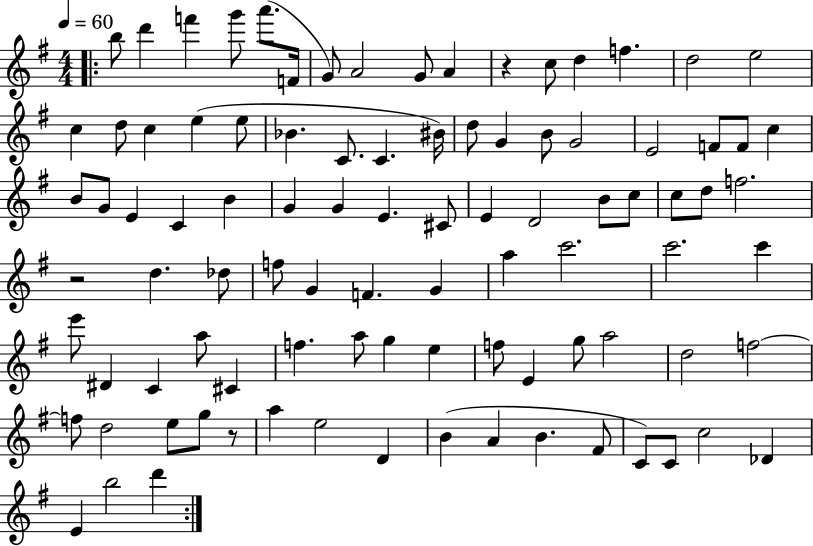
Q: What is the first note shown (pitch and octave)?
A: B5